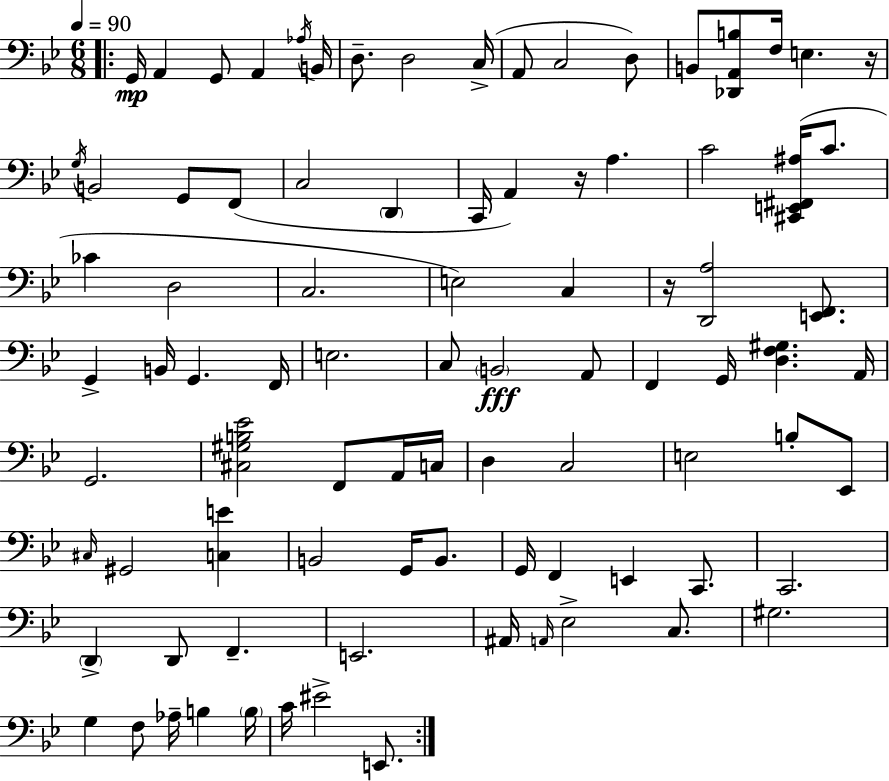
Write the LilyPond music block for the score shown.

{
  \clef bass
  \numericTimeSignature
  \time 6/8
  \key bes \major
  \tempo 4 = 90
  \repeat volta 2 { \bar ".|:" g,16\mp a,4 g,8 a,4 \acciaccatura { aes16 } b,16 | d8.-- d2 c16->( | a,8 c2 d8) | b,8 <des, a, b>8 f16 e4. r16 | \break \acciaccatura { g16 } b,2 g,8 f,8( | c2 \parenthesize d,4 | c,16 a,4) r16 a4. | c'2 <cis, e, fis, ais>16( c'8. | \break ces'4 d2 | c2. | e2) c4 | r16 <d, a>2 <e, f,>8. | \break g,4-> b,16 g,4. f,16 | e2. | c8 \parenthesize b,2\fff a,8 | f,4 g,16 <d f gis>4. a,16 | \break g,2. | <cis gis b ees'>2 f,8 a,16 c16 | d4 c2 | e2 b8-. ees,8 | \break \grace { cis16 } gis,2 <c e'>4 | b,2 g,16 b,8. | g,16 f,4 e,4 c,8. | c,2. | \break \parenthesize d,4-> d,8 f,4.-- | e,2. | ais,16 \grace { a,16 } ees2-> c8. | gis2. | \break g4 f8 aes16-- b4 \parenthesize b16 | c'16 eis'2-> e,8. | }
}